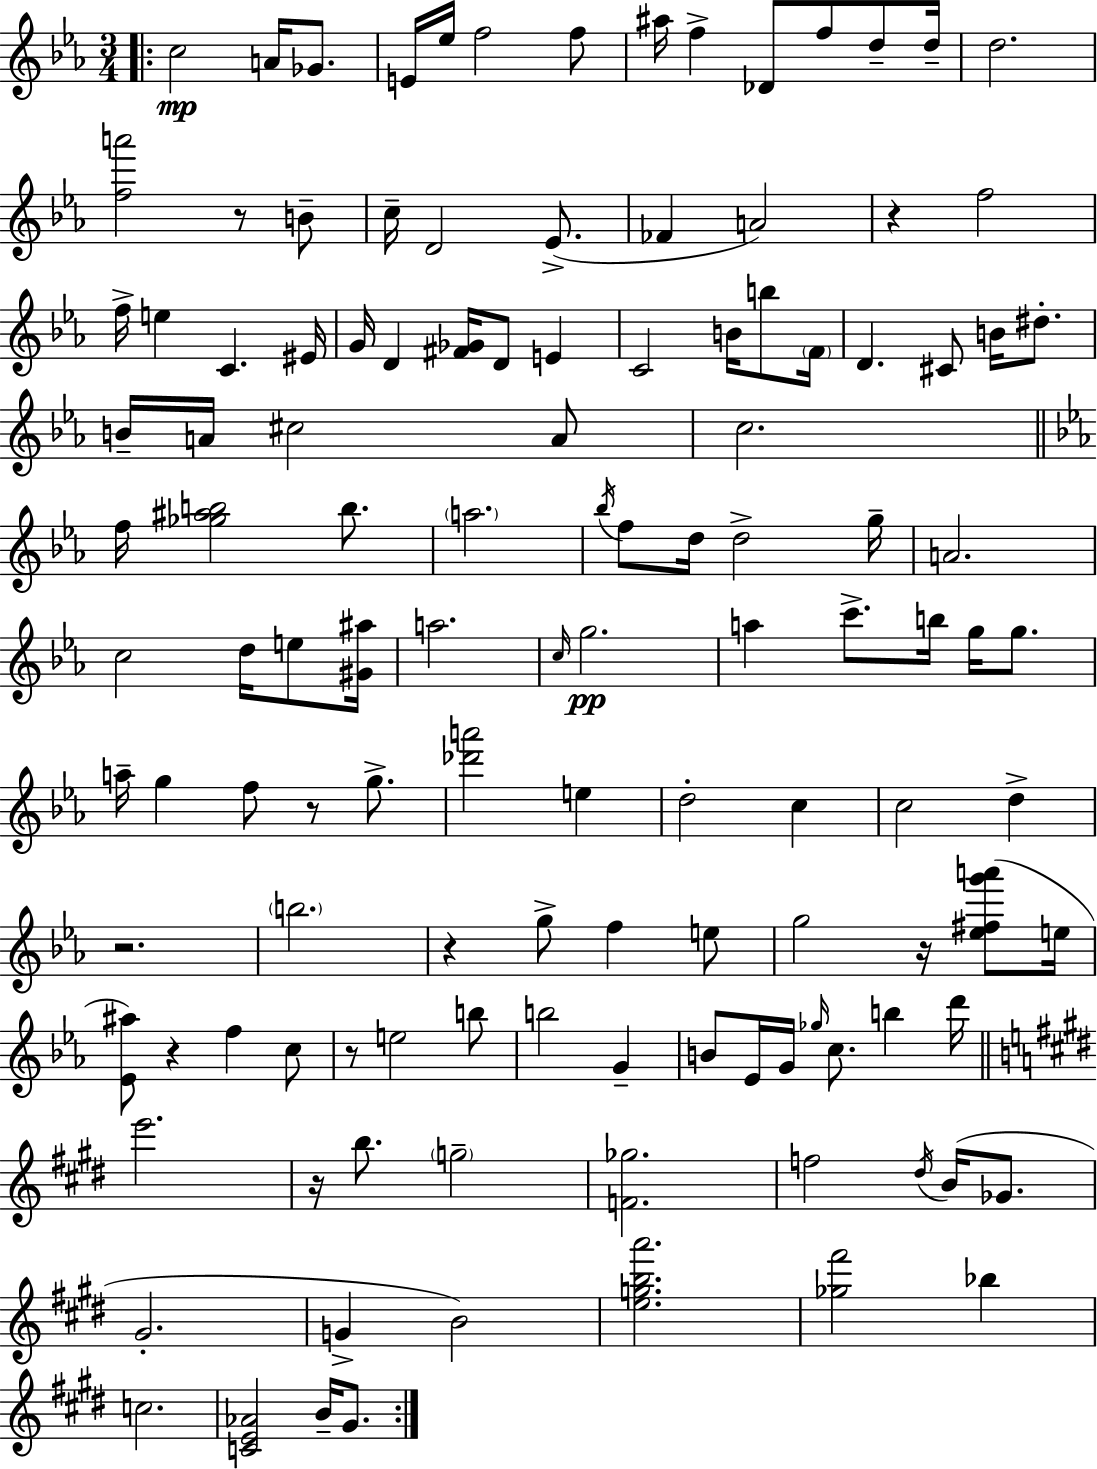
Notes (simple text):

C5/h A4/s Gb4/e. E4/s Eb5/s F5/h F5/e A#5/s F5/q Db4/e F5/e D5/e D5/s D5/h. [F5,A6]/h R/e B4/e C5/s D4/h Eb4/e. Fb4/q A4/h R/q F5/h F5/s E5/q C4/q. E#4/s G4/s D4/q [F#4,Gb4]/s D4/e E4/q C4/h B4/s B5/e F4/s D4/q. C#4/e B4/s D#5/e. B4/s A4/s C#5/h A4/e C5/h. F5/s [Gb5,A#5,B5]/h B5/e. A5/h. {Bb5/s} F5/e D5/s D5/h G5/s A4/h. C5/h D5/s E5/e [G#4,A#5]/s A5/h. {C5/s} G5/h. A5/q C6/e. B5/s G5/s G5/e. A5/s G5/q F5/e R/e G5/e. [Db6,A6]/h E5/q D5/h C5/q C5/h D5/q R/h. B5/h. R/q G5/e F5/q E5/e G5/h R/s [Eb5,F#5,G6,A6]/e E5/s [Eb4,A#5]/e R/q F5/q C5/e R/e E5/h B5/e B5/h G4/q B4/e Eb4/s G4/s {Gb5/s} C5/e. B5/q D6/s E6/h. R/s B5/e. G5/h [F4,Gb5]/h. F5/h {D#5/s} B4/s Gb4/e. G#4/h. G4/q B4/h [E5,G5,B5,A6]/h. [Gb5,F#6]/h Bb5/q C5/h. [C4,E4,Ab4]/h B4/s G#4/e.